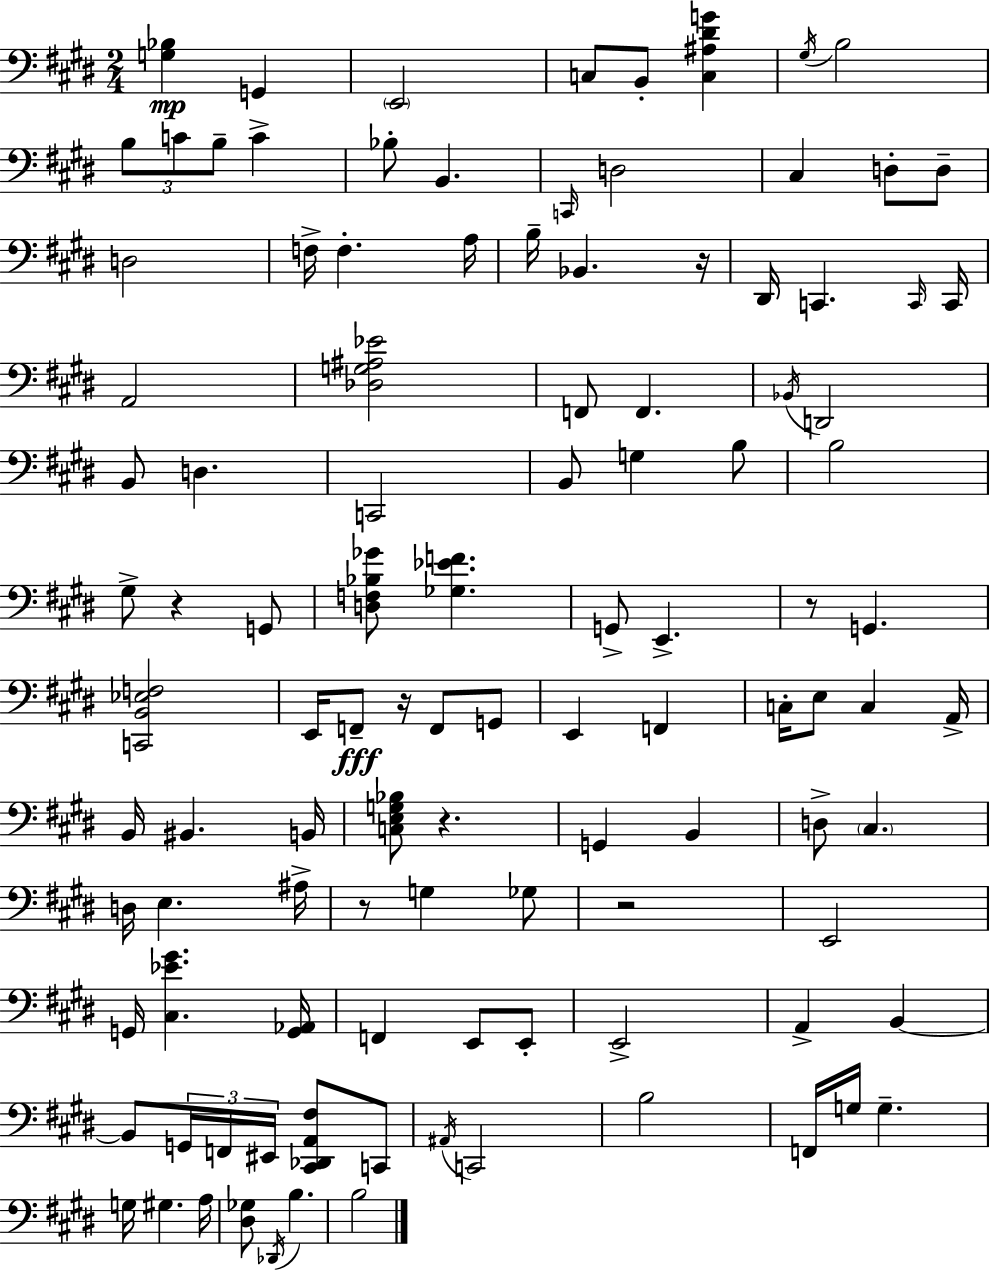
[G3,Bb3]/q G2/q E2/h C3/e B2/e [C3,A#3,D#4,G4]/q {G#3/s} B3/h 3(B3/e C4/e B3/e) C4/q Bb3/e B2/q. {C2/s} D3/h C#3/q D3/e D3/e D3/h F3/s F3/q. A3/s B3/s Bb2/q. R/s D#2/s C2/q. {C2/s} C2/s A2/h [Db3,G3,A#3,Eb4]/h F2/e F2/q. {Bb2/s} D2/h B2/e D3/q. C2/h B2/e G3/q B3/e B3/h G#3/e R/q G2/e [D3,F3,Bb3,Gb4]/e [Gb3,Eb4,F4]/q. G2/e E2/q. R/e G2/q. [C2,B2,Eb3,F3]/h E2/s F2/e R/s F2/e G2/e E2/q F2/q C3/s E3/e C3/q A2/s B2/s B#2/q. B2/s [C3,E3,G3,Bb3]/e R/q. G2/q B2/q D3/e C#3/q. D3/s E3/q. A#3/s R/e G3/q Gb3/e R/h E2/h G2/s [C#3,Eb4,G#4]/q. [G2,Ab2]/s F2/q E2/e E2/e E2/h A2/q B2/q B2/e 3(G2/s F2/s E#2/s) [C#2,Db2,A2,F#3]/e C2/e {A#2/s} C2/h B3/h F2/s G3/s G3/q. G3/s G#3/q. A3/s [D#3,Gb3]/e {Db2/s} B3/q. B3/h